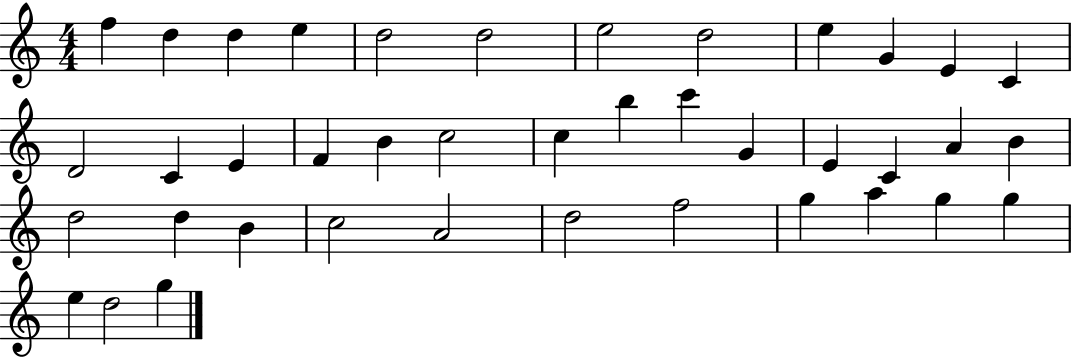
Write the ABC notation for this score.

X:1
T:
M:4/4
L:1/8
K:C
f2 d2 d2 e2 | d4 d4 | e4 d4 | e2 G2 E2 C2 |
D4 C2 E2 | F2 B2 c4 | c2 b2 c'2 G2 | E2 C2 A2 B2 |
d4 d2 B2 | c4 A4 | d4 f4 | g2 a2 g2 g2 |
e2 d4 g2 |]